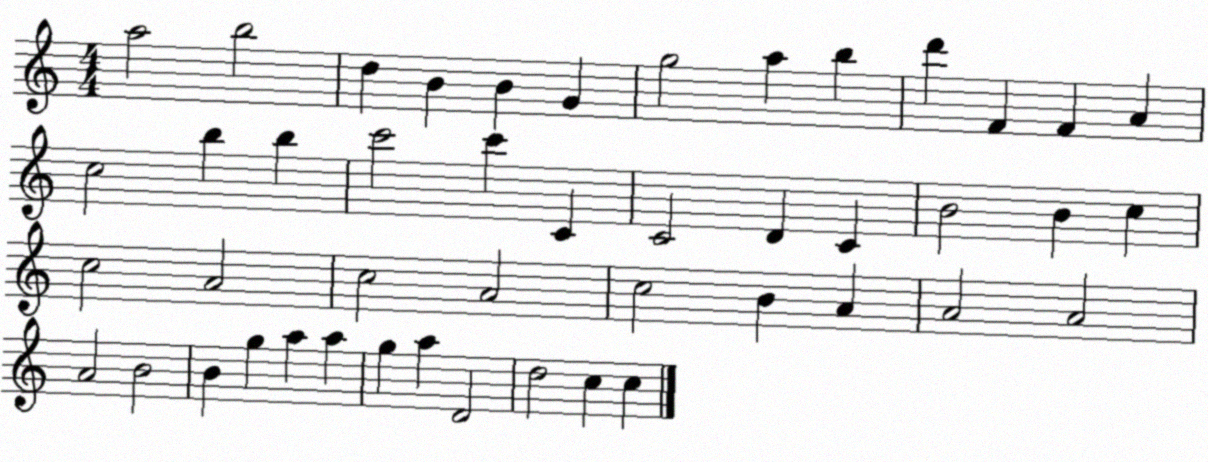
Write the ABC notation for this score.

X:1
T:
M:4/4
L:1/8
K:C
a4 b4 | d2 B2 B2 G2 | g4 a2 b2 | d'2 F2 F2 A2 |
c4 b2 b2 | c'4 c'2 C2 | C4 D2 C2 | B4 B2 c2 |
c4 A4 | c4 A4 | c4 B2 A2 | A4 A4 |
A4 B4 | B2 g2 a2 a2 | g2 a2 D4 | d4 c2 c2 |]